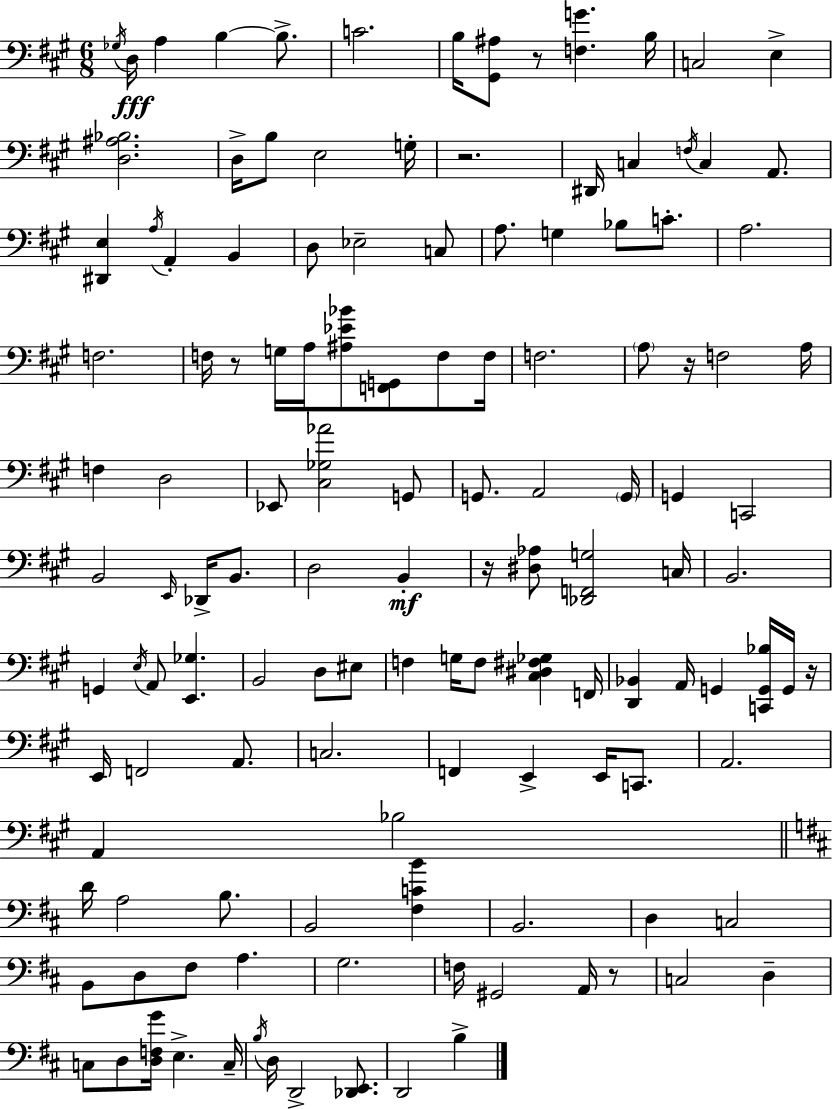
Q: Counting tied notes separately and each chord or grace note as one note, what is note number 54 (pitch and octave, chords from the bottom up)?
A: G2